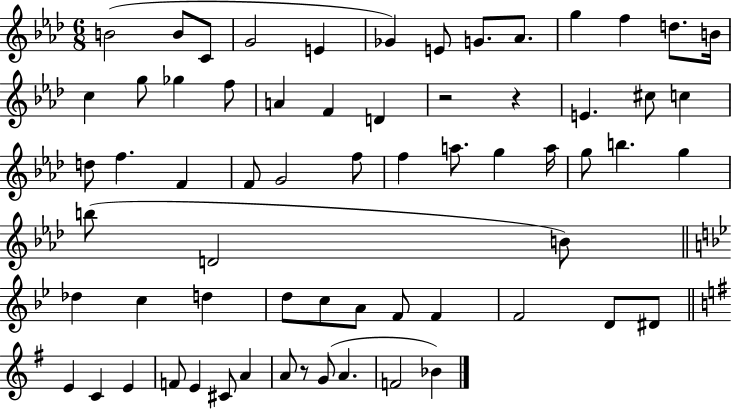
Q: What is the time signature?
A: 6/8